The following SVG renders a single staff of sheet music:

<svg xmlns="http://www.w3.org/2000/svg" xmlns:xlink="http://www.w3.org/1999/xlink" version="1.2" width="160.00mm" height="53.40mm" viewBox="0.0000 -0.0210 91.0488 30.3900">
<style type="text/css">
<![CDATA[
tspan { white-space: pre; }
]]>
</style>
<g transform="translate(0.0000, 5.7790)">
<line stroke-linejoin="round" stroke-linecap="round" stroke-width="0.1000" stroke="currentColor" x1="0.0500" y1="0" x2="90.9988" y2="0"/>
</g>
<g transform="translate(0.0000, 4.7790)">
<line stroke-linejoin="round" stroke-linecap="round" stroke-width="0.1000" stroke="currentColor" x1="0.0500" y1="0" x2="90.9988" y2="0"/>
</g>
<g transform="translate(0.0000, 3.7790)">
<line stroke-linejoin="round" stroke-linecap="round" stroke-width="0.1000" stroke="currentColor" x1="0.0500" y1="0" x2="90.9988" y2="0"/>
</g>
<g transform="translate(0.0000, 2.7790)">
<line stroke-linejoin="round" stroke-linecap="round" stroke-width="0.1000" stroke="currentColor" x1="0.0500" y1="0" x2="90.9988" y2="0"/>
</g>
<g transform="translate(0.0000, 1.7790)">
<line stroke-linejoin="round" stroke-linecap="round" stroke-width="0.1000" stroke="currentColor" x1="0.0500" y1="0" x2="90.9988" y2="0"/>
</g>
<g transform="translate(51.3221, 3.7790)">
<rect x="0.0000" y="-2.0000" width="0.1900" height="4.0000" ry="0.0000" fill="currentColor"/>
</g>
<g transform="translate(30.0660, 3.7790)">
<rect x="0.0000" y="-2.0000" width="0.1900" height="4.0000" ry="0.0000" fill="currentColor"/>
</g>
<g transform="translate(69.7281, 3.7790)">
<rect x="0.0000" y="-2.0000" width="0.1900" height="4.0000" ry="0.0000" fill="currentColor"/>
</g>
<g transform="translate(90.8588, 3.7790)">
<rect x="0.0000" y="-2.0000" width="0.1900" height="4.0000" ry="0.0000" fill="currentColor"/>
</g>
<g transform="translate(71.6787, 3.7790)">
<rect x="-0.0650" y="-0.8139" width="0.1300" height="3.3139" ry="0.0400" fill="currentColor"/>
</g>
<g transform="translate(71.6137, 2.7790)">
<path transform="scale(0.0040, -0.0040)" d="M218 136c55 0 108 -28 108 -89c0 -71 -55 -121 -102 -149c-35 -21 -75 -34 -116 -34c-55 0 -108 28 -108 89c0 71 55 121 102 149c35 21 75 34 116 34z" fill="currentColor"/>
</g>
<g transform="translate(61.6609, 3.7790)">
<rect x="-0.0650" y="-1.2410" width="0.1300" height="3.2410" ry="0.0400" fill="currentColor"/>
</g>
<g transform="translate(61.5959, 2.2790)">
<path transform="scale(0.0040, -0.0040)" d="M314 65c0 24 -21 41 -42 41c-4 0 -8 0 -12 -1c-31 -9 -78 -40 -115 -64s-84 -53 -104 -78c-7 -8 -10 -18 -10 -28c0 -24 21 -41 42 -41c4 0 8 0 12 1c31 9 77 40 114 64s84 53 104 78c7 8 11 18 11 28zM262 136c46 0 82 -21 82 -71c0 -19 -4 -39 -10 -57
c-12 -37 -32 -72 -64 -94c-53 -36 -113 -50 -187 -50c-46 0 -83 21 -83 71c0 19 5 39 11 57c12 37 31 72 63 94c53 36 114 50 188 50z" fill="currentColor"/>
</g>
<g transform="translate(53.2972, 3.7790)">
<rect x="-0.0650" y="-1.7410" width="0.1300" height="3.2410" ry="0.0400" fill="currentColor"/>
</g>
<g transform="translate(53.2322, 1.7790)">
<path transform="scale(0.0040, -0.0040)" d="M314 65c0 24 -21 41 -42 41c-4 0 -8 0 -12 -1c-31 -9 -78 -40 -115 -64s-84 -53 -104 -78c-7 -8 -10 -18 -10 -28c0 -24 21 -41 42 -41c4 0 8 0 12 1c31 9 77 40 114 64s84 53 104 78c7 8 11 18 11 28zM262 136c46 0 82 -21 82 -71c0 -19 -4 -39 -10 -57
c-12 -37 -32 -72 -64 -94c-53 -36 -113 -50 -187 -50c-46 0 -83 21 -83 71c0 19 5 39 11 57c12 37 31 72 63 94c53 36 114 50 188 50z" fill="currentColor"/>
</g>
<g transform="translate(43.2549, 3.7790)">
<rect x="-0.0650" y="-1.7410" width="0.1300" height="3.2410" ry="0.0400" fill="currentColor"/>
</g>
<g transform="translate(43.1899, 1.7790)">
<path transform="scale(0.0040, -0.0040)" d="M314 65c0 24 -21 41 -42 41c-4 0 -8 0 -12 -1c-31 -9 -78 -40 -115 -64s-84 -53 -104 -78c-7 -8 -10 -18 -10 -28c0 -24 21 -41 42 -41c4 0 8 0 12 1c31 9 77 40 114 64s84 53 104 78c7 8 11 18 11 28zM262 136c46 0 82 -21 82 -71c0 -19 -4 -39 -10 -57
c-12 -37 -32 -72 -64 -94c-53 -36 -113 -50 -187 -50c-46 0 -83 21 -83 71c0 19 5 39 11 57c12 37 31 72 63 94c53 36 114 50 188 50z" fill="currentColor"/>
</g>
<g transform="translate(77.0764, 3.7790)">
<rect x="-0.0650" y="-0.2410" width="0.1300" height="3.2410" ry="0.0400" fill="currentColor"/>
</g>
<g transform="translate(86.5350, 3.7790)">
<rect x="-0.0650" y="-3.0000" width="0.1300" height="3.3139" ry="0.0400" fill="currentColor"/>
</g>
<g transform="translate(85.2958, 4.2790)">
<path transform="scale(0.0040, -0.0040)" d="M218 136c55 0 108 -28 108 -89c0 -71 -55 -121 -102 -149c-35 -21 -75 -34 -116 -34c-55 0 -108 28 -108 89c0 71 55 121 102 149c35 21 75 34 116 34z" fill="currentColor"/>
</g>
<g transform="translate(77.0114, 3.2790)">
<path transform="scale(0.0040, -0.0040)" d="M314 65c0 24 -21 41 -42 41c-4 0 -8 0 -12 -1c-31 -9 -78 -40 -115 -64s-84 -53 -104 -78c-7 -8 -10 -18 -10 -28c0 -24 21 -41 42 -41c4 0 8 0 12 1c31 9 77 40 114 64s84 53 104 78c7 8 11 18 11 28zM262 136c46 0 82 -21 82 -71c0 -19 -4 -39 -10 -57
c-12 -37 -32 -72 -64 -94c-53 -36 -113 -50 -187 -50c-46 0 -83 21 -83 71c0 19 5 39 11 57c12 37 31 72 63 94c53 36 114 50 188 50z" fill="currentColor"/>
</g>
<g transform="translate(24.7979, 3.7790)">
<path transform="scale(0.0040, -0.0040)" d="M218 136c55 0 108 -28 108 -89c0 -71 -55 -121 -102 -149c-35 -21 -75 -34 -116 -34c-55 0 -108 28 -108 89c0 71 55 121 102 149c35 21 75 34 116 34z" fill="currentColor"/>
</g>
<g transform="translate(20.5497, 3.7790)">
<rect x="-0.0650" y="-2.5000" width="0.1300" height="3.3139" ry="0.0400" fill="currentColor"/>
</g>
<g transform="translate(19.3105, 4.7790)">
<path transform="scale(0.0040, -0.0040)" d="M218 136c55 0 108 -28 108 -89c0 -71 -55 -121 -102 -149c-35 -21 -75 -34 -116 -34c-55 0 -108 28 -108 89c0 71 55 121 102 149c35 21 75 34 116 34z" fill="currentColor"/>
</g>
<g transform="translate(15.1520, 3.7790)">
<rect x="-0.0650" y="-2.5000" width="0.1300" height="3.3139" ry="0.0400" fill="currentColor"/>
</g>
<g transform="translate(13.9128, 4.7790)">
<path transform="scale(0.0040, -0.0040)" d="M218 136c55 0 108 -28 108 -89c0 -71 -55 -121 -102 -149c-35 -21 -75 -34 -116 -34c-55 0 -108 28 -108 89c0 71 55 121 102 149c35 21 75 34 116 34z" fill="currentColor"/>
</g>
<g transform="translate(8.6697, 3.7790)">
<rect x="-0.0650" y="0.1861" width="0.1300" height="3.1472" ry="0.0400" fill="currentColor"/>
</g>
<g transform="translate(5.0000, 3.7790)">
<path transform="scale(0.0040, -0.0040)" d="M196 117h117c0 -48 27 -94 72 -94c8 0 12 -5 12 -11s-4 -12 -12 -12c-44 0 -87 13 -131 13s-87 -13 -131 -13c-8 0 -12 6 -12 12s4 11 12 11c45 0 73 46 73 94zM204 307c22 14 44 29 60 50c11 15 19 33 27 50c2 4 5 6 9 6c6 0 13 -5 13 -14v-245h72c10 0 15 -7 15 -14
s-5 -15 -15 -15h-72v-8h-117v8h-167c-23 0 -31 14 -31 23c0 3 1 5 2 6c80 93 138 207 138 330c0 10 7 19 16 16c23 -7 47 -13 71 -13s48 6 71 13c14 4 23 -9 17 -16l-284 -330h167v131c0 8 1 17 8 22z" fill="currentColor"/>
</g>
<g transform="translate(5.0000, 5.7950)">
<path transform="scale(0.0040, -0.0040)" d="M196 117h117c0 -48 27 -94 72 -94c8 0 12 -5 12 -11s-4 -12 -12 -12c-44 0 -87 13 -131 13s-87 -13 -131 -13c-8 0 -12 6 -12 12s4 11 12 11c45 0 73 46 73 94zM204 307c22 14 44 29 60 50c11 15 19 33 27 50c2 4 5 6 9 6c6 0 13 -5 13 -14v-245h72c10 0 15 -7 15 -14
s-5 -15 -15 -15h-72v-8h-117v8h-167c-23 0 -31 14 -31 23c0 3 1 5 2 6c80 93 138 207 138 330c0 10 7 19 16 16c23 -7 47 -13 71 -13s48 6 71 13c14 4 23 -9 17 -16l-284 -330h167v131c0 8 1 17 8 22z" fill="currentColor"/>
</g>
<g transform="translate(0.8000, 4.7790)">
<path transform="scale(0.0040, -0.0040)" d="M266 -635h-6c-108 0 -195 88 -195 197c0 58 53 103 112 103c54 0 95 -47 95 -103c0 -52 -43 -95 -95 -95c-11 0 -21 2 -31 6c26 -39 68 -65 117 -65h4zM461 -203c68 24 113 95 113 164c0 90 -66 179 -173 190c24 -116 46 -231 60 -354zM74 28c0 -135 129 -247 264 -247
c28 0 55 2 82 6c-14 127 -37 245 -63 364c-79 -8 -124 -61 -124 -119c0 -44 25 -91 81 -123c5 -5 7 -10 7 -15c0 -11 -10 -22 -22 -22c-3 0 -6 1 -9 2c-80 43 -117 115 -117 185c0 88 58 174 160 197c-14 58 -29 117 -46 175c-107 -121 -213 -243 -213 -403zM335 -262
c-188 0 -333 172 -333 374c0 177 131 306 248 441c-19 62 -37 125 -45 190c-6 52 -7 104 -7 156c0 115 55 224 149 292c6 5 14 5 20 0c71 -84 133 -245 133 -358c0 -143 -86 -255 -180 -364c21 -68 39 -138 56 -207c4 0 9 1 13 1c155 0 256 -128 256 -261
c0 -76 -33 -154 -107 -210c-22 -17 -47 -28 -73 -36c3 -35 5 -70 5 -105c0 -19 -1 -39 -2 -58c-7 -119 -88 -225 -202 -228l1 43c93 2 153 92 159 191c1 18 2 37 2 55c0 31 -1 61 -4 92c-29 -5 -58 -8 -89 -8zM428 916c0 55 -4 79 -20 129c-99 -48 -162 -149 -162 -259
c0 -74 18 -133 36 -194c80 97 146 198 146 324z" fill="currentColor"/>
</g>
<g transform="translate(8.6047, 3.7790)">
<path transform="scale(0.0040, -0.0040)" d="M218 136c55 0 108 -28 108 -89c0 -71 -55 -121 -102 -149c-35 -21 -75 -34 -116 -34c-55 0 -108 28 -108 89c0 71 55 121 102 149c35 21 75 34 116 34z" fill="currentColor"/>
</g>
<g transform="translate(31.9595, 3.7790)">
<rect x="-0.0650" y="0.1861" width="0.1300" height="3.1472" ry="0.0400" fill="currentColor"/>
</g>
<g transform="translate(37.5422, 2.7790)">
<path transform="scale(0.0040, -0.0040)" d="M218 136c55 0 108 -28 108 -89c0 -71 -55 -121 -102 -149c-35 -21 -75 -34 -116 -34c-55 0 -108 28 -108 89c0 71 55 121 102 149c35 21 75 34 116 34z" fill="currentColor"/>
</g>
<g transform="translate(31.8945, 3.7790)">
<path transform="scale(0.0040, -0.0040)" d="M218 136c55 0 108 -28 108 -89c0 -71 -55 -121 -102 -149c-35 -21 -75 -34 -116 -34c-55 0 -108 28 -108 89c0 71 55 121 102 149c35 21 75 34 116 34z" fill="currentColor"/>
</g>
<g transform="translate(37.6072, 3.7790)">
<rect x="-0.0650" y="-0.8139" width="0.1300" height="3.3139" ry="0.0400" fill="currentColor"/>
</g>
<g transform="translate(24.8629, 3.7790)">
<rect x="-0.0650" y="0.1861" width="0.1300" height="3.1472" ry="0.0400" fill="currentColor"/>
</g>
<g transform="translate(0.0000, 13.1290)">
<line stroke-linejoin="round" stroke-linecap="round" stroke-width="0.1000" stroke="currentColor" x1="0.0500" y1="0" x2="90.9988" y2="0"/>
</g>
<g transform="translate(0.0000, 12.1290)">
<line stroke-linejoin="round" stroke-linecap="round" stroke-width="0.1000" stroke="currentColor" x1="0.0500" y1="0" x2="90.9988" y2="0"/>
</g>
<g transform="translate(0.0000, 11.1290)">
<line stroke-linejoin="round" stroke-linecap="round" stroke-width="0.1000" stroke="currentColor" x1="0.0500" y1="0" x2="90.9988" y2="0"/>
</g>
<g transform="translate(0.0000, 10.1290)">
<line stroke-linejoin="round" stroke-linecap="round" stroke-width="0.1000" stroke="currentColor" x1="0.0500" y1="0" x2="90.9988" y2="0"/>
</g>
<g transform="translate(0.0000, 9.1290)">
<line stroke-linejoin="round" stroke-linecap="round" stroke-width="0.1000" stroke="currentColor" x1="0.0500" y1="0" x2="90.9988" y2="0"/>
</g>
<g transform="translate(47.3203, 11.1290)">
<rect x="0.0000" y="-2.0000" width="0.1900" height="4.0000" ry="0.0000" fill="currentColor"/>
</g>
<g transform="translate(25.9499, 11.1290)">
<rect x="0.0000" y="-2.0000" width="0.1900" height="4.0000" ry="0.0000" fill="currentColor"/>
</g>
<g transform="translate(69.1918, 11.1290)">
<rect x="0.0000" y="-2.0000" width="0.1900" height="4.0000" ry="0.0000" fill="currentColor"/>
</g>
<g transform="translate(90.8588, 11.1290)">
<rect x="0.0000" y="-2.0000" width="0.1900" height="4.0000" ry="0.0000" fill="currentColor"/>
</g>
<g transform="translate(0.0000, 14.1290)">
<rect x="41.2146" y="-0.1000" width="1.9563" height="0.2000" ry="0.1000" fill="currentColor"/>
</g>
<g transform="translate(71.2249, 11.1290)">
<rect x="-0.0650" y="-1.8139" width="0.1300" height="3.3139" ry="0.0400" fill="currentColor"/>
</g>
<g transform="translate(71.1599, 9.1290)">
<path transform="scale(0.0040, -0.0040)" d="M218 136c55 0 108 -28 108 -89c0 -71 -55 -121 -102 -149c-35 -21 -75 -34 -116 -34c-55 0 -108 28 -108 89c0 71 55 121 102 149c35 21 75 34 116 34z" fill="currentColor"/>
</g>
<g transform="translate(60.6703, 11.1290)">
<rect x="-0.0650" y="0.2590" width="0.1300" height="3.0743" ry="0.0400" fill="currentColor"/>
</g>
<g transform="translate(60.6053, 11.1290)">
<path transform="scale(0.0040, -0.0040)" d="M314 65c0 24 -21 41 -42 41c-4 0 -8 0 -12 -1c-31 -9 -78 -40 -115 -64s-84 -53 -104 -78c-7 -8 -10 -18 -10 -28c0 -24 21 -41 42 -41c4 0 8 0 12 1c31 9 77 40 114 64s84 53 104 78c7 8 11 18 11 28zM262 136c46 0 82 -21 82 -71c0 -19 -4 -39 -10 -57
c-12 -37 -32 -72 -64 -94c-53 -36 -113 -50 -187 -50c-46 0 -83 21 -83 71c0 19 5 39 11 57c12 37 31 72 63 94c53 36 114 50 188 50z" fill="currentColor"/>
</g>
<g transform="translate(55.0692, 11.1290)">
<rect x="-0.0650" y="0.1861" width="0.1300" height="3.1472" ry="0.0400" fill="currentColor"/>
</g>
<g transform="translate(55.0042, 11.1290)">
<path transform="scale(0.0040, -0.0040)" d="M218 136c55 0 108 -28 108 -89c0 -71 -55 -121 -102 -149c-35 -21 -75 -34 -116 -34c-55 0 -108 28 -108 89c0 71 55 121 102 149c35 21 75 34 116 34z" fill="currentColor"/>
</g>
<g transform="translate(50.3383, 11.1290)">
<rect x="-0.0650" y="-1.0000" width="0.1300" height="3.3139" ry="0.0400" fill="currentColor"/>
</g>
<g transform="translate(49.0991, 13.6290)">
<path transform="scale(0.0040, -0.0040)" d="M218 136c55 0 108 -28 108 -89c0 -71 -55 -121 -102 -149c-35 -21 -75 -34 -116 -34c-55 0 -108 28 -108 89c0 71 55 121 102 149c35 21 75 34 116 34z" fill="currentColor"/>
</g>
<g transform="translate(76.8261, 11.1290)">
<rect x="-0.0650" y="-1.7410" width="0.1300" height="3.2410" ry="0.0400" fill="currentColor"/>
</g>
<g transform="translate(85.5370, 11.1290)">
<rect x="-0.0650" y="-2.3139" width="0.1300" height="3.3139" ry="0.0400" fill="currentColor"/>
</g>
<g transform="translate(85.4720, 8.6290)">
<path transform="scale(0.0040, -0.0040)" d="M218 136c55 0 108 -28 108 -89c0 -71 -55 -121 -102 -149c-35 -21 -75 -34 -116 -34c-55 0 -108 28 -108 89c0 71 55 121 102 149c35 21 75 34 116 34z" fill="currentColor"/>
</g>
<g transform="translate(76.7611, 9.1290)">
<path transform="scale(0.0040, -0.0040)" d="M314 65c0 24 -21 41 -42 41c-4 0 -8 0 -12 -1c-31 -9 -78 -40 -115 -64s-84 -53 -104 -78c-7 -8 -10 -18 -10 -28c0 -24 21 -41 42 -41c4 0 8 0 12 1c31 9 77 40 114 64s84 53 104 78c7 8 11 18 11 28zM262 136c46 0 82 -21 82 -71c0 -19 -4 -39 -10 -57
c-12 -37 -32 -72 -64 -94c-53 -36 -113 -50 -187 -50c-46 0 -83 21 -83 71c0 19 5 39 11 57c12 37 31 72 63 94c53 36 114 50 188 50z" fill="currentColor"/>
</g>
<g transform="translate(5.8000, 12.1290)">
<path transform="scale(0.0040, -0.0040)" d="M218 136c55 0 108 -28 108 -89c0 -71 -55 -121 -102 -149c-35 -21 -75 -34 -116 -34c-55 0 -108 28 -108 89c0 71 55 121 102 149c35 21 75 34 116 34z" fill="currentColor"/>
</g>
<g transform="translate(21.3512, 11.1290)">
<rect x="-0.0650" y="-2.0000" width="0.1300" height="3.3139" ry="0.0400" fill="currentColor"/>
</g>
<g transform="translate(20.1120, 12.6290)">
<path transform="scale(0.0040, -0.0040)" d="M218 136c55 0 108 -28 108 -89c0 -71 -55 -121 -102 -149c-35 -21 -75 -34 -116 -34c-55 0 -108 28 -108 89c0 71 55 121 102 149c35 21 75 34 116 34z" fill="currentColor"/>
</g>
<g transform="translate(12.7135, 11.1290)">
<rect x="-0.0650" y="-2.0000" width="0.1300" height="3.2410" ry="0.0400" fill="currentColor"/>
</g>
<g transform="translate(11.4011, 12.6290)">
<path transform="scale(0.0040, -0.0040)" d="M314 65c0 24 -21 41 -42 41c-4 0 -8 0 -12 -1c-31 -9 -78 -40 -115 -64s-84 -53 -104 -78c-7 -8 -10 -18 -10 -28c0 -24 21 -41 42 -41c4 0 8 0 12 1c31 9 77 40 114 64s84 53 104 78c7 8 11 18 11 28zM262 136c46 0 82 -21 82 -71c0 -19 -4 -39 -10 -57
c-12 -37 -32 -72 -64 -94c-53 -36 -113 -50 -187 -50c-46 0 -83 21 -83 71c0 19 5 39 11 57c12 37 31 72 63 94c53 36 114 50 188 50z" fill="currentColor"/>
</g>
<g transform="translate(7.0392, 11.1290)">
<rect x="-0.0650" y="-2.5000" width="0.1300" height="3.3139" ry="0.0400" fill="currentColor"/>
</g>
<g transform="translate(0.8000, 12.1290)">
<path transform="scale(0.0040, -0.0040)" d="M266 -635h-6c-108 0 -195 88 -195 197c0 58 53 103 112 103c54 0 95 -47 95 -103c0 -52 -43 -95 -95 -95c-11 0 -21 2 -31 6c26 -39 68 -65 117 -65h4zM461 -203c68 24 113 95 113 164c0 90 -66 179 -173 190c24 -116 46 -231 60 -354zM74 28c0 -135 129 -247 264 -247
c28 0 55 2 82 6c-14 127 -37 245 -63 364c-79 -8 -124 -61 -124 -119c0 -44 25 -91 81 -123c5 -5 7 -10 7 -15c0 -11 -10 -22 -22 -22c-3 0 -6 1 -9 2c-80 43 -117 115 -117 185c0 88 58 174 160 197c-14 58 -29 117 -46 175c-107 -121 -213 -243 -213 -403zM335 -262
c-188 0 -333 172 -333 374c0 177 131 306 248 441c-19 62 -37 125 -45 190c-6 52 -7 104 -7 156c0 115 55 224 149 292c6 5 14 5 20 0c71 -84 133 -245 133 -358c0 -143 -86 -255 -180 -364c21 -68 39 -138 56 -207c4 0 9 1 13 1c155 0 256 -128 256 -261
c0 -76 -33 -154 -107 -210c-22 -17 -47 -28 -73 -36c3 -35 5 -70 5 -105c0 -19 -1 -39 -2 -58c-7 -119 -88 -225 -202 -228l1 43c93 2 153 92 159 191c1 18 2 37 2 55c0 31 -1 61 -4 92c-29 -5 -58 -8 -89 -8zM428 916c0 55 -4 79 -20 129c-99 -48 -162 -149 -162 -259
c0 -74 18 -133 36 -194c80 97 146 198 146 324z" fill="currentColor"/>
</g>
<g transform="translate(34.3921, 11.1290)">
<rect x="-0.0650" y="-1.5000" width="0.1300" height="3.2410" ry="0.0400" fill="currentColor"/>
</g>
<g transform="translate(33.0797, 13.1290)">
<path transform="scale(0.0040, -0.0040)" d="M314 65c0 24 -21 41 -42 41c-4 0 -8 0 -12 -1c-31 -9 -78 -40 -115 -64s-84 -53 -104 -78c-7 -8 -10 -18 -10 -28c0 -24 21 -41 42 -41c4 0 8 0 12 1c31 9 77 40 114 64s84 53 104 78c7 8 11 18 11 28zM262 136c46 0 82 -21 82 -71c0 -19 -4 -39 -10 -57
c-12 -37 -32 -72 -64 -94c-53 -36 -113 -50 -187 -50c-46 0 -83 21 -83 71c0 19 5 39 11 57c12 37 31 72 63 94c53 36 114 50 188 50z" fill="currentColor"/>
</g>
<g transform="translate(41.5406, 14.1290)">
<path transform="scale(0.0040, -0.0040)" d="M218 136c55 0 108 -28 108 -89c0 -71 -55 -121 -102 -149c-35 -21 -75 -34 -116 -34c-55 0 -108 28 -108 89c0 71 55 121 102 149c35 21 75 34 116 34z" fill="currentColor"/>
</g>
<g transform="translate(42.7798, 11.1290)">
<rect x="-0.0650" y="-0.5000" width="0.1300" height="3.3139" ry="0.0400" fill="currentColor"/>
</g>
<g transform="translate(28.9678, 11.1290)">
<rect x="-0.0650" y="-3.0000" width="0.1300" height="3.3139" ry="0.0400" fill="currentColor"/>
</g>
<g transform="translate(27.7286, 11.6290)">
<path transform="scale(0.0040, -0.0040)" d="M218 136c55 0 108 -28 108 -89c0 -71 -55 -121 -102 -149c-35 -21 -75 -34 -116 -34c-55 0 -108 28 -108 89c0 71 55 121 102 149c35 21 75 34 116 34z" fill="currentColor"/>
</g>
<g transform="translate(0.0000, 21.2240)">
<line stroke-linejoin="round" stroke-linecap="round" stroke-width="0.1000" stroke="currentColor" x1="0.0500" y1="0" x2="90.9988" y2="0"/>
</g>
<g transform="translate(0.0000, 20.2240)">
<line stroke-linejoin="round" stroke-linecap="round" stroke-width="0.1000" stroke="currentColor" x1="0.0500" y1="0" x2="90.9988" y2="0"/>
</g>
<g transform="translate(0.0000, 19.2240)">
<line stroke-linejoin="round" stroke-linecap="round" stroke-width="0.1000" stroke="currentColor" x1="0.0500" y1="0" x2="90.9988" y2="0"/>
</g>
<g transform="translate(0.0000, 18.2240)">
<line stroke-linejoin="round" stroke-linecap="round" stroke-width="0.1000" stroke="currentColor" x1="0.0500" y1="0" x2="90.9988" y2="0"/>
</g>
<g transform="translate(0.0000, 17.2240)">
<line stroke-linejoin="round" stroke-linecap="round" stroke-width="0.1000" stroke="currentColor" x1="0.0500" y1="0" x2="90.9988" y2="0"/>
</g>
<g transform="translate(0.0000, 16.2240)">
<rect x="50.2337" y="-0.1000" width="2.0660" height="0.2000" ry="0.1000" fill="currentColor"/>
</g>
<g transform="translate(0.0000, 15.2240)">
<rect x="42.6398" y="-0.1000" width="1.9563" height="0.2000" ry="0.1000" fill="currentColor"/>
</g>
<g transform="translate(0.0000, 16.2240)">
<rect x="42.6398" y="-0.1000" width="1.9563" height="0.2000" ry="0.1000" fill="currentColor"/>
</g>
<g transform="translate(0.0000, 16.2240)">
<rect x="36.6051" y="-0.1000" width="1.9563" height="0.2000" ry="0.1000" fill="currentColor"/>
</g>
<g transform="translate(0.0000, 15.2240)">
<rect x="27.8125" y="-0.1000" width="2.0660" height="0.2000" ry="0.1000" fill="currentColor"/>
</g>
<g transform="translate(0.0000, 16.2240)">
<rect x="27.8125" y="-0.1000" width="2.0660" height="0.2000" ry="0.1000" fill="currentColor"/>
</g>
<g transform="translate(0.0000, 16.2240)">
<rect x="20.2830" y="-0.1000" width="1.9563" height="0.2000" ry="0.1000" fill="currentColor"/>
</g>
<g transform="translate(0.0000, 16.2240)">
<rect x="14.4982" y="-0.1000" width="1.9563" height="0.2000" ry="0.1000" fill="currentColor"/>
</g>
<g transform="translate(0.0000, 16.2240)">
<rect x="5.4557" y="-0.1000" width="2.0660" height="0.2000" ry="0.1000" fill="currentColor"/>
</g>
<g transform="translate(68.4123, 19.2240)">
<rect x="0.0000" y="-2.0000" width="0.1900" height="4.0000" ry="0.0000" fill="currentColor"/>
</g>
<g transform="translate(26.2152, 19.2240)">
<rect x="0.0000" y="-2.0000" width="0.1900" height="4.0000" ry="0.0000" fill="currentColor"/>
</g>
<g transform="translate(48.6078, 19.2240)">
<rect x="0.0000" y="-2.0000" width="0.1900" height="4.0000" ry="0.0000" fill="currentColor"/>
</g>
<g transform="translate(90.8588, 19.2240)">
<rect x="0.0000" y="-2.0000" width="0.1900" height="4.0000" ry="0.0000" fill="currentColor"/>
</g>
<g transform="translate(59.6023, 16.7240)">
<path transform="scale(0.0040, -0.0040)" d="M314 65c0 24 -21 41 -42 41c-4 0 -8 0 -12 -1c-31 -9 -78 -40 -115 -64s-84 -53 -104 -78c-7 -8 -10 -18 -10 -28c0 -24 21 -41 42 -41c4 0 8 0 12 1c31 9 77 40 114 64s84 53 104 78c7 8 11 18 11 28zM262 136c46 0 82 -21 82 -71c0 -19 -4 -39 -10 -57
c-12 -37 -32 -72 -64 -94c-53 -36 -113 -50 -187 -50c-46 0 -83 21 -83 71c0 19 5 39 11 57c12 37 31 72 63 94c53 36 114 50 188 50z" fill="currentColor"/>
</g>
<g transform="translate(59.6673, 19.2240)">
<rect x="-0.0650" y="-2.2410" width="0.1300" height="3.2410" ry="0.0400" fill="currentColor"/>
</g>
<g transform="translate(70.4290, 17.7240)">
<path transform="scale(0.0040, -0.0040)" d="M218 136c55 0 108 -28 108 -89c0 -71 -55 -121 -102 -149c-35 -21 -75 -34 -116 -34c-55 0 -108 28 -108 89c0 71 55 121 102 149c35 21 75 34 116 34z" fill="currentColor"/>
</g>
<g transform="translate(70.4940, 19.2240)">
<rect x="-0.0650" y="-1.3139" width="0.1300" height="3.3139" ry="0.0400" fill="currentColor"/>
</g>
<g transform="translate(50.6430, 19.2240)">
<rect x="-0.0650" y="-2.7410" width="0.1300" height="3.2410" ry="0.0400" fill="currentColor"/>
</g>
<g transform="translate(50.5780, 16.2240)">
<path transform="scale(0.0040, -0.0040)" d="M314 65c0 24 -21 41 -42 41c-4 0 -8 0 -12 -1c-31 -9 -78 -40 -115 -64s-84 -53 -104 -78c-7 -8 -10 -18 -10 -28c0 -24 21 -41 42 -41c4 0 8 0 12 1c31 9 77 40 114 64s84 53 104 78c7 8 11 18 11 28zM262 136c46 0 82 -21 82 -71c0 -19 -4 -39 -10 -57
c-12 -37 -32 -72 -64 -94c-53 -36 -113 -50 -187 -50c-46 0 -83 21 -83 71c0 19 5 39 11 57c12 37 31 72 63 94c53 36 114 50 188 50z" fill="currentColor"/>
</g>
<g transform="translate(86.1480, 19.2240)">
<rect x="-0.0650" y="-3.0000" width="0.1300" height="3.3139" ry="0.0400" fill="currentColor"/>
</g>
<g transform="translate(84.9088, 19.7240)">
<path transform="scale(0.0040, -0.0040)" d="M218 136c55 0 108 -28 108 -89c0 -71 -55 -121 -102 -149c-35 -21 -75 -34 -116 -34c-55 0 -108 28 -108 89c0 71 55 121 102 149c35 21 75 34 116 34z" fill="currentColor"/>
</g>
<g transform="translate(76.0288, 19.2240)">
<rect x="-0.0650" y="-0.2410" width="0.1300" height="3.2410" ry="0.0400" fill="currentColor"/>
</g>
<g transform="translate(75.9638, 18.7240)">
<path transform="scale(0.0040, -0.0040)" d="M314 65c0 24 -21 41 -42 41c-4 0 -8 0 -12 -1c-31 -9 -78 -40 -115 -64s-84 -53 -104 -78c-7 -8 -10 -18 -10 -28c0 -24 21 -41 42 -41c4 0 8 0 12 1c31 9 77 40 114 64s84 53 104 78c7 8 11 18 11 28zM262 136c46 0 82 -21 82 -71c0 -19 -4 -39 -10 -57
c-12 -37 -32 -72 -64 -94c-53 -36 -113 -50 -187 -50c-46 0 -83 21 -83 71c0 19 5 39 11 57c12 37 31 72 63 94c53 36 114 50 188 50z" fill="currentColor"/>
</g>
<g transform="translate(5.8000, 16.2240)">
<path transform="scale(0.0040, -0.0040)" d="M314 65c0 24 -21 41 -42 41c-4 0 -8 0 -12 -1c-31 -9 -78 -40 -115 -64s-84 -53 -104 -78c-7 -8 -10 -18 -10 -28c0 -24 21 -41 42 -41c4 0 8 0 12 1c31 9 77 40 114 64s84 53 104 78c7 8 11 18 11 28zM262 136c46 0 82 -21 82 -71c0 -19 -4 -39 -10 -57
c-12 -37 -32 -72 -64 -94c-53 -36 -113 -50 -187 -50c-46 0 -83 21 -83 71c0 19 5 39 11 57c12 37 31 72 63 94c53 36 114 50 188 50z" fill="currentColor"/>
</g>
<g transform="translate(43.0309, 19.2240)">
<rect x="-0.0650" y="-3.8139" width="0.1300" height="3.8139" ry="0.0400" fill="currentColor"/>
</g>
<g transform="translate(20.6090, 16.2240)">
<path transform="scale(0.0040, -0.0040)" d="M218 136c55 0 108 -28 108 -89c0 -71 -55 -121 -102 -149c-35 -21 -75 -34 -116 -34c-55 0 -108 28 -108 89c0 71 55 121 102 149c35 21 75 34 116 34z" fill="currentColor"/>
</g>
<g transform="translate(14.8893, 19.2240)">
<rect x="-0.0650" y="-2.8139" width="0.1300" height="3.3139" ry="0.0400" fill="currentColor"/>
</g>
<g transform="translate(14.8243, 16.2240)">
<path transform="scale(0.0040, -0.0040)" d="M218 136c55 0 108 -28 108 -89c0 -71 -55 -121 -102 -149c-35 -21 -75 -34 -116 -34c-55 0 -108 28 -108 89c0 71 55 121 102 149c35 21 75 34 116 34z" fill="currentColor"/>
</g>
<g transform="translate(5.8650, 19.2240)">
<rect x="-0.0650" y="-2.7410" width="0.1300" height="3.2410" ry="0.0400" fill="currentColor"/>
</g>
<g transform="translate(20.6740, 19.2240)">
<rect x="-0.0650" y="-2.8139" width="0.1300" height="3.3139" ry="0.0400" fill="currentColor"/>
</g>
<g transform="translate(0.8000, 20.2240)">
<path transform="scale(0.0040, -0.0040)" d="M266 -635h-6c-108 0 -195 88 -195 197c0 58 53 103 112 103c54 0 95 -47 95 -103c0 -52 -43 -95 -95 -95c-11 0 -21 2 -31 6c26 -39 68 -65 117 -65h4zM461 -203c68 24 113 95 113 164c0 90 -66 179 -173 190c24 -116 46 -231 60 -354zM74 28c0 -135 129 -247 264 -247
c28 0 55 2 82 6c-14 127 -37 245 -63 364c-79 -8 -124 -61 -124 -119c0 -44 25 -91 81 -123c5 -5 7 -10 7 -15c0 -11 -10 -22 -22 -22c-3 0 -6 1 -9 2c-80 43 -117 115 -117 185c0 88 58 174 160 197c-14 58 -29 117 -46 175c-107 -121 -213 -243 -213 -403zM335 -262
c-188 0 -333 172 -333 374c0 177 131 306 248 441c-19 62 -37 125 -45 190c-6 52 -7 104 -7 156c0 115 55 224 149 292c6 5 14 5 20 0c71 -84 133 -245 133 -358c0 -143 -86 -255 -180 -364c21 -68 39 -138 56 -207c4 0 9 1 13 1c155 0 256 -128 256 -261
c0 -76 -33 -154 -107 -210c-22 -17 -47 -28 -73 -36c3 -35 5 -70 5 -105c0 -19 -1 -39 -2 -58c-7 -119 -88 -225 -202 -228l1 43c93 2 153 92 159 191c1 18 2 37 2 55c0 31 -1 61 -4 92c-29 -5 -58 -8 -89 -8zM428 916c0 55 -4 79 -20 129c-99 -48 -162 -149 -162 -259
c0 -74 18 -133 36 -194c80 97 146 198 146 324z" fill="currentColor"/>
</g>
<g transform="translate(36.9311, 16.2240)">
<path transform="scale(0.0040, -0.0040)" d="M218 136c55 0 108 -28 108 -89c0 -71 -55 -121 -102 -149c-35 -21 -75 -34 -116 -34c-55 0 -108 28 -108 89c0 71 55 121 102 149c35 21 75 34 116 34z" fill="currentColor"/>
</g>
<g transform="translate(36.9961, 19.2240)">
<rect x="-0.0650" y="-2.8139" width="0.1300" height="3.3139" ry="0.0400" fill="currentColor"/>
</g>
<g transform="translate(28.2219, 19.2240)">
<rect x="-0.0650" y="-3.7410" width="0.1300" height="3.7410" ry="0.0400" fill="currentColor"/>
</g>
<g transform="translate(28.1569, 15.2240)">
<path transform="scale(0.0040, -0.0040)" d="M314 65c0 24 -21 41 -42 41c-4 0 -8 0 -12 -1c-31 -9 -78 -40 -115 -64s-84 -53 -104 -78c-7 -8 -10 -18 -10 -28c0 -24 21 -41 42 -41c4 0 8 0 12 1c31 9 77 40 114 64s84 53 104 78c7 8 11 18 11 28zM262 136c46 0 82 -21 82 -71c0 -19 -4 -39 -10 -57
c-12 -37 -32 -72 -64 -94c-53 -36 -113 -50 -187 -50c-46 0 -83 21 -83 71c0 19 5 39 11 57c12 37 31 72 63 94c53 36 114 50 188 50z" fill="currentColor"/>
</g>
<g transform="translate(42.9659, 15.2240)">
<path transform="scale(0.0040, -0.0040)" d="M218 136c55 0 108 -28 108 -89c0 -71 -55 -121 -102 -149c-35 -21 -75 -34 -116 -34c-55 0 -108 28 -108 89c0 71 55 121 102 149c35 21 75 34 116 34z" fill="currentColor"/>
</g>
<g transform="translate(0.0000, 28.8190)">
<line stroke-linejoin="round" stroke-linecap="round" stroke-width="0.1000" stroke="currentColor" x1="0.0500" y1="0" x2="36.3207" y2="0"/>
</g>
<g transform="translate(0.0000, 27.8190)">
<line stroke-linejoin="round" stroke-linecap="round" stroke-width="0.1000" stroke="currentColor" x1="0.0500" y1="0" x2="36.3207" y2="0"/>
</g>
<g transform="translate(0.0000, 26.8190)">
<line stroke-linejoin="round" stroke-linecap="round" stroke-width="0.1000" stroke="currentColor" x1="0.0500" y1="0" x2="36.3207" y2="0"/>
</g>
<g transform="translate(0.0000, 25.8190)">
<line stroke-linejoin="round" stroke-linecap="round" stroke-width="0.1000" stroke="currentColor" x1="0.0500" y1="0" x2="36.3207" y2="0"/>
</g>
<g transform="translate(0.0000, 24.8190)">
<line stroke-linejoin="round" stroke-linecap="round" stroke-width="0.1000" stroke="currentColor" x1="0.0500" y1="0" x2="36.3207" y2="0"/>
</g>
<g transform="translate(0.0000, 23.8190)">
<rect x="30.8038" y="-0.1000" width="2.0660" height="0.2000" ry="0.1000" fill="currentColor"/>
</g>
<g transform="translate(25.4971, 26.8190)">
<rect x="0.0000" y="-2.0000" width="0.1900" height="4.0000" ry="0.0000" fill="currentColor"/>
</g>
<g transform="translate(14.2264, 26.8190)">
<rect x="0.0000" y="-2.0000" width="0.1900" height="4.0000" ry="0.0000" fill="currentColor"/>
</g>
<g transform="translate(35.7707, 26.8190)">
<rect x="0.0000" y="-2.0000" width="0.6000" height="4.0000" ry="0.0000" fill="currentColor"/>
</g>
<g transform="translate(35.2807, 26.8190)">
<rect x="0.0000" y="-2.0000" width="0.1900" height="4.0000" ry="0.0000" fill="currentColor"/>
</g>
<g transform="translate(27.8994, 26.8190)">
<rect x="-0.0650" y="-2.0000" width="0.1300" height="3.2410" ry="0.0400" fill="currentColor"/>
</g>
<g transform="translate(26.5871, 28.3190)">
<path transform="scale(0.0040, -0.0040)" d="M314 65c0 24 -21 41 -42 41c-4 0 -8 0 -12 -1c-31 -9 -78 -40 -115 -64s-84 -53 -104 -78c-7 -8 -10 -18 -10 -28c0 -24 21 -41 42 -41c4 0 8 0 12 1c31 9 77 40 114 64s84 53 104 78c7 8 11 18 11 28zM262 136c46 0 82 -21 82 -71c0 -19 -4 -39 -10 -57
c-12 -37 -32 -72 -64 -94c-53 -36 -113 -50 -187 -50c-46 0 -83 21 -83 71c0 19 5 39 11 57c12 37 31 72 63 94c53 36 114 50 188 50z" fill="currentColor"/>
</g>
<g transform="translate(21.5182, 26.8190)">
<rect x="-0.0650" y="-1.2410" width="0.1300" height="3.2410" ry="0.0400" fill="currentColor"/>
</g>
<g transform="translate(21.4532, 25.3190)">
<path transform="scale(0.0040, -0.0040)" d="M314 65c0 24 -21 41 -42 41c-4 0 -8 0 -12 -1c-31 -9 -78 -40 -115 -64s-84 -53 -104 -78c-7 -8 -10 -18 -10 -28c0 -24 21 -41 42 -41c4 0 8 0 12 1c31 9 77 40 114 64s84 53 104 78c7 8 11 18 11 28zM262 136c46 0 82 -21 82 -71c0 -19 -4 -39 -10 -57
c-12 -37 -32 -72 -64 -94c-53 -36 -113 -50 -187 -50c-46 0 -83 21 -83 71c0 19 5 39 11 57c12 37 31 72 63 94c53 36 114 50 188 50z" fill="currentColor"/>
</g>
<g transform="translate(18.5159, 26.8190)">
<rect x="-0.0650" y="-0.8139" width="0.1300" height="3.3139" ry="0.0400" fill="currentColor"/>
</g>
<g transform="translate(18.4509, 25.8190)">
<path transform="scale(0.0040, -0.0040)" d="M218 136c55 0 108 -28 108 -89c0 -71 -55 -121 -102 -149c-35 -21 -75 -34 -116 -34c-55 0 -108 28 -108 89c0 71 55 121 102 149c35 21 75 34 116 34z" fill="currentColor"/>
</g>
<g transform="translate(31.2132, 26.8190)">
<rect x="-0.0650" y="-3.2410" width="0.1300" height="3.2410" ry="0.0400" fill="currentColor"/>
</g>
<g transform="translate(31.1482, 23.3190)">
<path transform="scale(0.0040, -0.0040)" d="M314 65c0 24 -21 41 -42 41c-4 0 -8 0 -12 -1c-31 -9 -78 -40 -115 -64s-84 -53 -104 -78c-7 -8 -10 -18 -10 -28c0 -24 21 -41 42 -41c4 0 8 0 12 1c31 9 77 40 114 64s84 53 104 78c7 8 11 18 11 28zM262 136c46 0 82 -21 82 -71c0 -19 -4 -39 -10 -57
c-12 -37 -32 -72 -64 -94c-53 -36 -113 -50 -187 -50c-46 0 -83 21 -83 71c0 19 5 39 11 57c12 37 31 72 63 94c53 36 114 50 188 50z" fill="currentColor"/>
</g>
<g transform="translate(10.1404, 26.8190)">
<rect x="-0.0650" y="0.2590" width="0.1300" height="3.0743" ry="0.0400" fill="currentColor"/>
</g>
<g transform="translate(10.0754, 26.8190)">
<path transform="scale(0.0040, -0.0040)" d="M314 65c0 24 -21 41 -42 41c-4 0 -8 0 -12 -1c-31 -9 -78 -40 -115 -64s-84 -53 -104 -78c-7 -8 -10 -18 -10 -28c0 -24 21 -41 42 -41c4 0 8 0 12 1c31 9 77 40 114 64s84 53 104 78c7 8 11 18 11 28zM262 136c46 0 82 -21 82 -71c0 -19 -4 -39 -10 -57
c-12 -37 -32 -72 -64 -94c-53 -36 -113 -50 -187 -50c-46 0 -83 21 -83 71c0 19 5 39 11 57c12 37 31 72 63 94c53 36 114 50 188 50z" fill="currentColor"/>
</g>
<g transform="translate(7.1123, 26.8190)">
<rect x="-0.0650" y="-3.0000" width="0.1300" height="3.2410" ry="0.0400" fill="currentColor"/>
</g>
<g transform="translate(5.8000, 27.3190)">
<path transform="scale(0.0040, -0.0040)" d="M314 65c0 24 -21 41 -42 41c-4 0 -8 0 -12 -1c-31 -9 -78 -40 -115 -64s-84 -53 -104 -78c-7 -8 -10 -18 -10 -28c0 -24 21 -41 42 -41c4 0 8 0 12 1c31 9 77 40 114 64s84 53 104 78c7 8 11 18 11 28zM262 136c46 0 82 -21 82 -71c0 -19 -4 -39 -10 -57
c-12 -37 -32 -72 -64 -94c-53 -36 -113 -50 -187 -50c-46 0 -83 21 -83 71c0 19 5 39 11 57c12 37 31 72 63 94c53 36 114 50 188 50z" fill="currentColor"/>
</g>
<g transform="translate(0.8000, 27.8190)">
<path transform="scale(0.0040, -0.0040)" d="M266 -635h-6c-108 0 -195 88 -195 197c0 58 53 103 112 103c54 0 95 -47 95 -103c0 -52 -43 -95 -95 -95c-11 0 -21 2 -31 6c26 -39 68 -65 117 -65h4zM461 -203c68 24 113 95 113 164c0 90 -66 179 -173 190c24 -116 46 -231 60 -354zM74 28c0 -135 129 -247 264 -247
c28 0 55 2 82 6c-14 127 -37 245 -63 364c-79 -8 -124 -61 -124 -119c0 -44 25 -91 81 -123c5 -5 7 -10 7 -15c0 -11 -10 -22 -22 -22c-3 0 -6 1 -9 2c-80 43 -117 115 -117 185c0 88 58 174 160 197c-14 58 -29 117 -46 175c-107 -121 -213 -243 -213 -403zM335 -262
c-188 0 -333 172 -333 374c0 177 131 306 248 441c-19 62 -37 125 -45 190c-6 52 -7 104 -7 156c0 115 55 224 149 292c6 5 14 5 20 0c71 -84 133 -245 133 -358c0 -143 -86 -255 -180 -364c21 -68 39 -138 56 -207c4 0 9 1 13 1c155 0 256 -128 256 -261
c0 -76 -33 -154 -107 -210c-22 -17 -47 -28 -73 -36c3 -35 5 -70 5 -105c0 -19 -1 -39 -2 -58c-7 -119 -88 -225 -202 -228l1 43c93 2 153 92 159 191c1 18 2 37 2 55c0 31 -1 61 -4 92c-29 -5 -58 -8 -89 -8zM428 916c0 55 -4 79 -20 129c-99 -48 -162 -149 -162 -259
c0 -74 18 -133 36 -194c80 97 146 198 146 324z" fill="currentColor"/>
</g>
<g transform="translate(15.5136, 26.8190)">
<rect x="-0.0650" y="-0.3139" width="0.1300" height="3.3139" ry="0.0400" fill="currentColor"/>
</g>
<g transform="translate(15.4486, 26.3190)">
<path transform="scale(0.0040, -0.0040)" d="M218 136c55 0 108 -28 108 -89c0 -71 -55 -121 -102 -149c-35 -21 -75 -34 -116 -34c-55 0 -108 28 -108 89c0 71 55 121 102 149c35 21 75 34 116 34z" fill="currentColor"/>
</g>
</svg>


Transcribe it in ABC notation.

X:1
T:
M:4/4
L:1/8
K:C
B2 G2 G2 B2 | B2 d2 f4 | f4 e4 | d2 c4 A2 |
G2 F4 F2 | A2 E4 C2 | D2 B2 B4 | f2 f4 g2 |
a4 a2 a2 | c'4 a2 c'2 | a4 g4 | e2 c4 A2 |
A4 B4 | c2 d2 e4 | F4 b4 |]